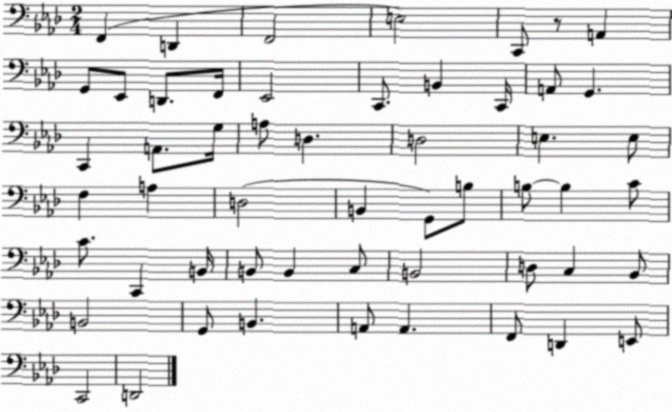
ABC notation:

X:1
T:
M:2/4
L:1/8
K:Ab clef=bass
(F,,2 =D,,2 | F,,4 | =E,4) | C,, z =A,,2 |
G,, E,, =D,,3/2 F,,/2 | E,,4 | C,,3/2 =B,,2 C,,/2 | =A,, G,,3 |
C,,2 =A,,3/2 G,/2 | =A, =D,3 | =D,4 | =E,3 =E, |
F,2 =A,2 | (=D,4 | =B,,2 G,,) =B, | =B,- =B,2 C |
C3/2 C,,2 =B,,/2 | =B,, =B,,2 C, | =B,,4 | =D, C,2 B,, |
=B,,4 | G,, =B,,3 | =A,, =A,,3 | F,, =D,,2 =E,, |
C,,4 | =D,,4 |]